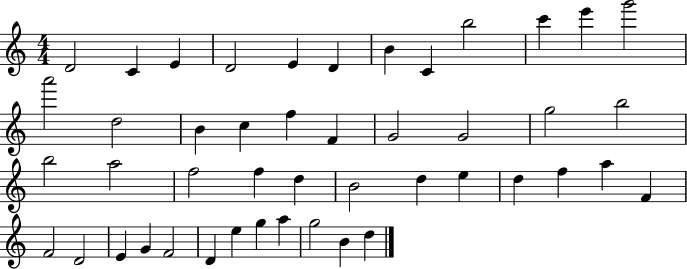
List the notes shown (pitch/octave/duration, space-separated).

D4/h C4/q E4/q D4/h E4/q D4/q B4/q C4/q B5/h C6/q E6/q G6/h A6/h D5/h B4/q C5/q F5/q F4/q G4/h G4/h G5/h B5/h B5/h A5/h F5/h F5/q D5/q B4/h D5/q E5/q D5/q F5/q A5/q F4/q F4/h D4/h E4/q G4/q F4/h D4/q E5/q G5/q A5/q G5/h B4/q D5/q